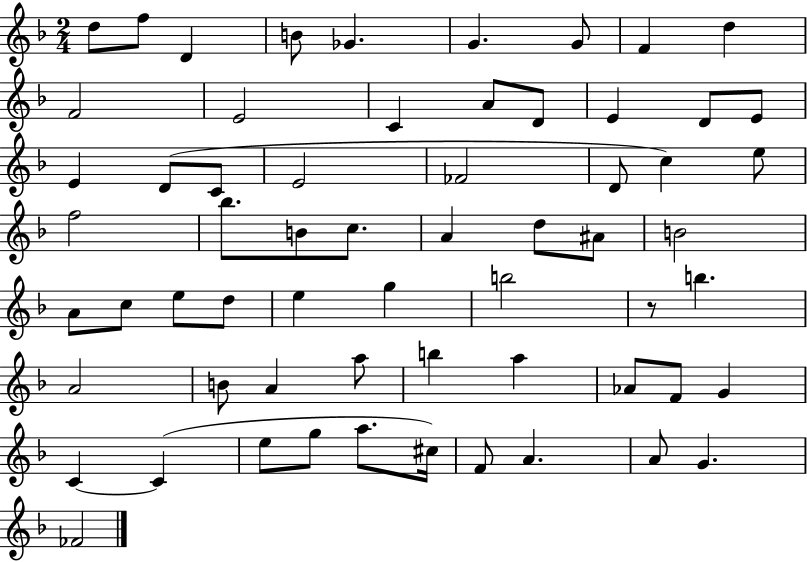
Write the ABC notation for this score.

X:1
T:
M:2/4
L:1/8
K:F
d f D2 | =B _G3 | G3 G | F2 d2 |
F4 | E4 | C2 A D | E2 D E |
E2 (D C | E4 | _F4 | D c2) e |
f4 | b3/2 =B c3/2 | A2 d ^A | =B4 |
A c e d | e2 g2 | =b4 | z =b3 |
A4 | =B A2 a | =b2 a2 | _A F G2 |
C2- (C2 | e g a3/2 ^c/2) | F A3 | A G3 |
_F4 |]